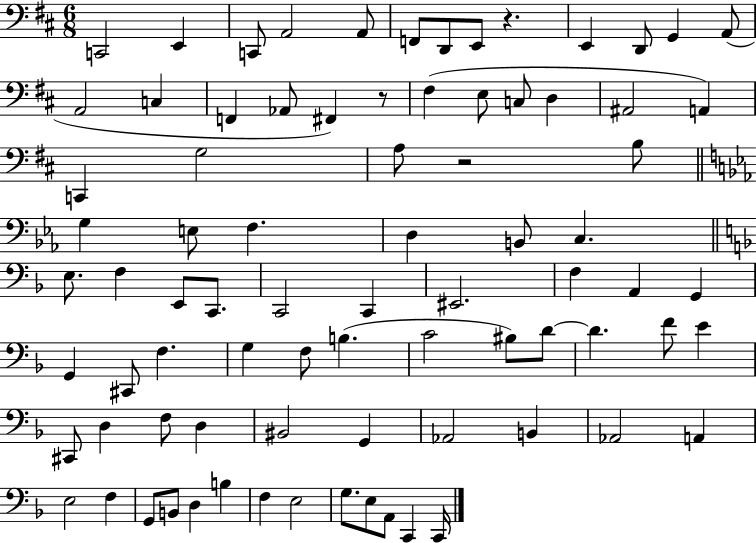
{
  \clef bass
  \numericTimeSignature
  \time 6/8
  \key d \major
  c,2 e,4 | c,8 a,2 a,8 | f,8 d,8 e,8 r4. | e,4 d,8 g,4 a,8( | \break a,2 c4 | f,4 aes,8 fis,4) r8 | fis4( e8 c8 d4 | ais,2 a,4) | \break c,4 g2 | a8 r2 b8 | \bar "||" \break \key ees \major g4 e8 f4. | d4 b,8 c4. | \bar "||" \break \key d \minor e8. f4 e,8 c,8. | c,2 c,4 | eis,2. | f4 a,4 g,4 | \break g,4 cis,8 f4. | g4 f8 b4.( | c'2 bis8) d'8~ | d'4. f'8 e'4 | \break cis,8 d4 f8 d4 | bis,2 g,4 | aes,2 b,4 | aes,2 a,4 | \break e2 f4 | g,8 b,8 d4 b4 | f4 e2 | g8. e8 a,8 c,4 c,16 | \break \bar "|."
}